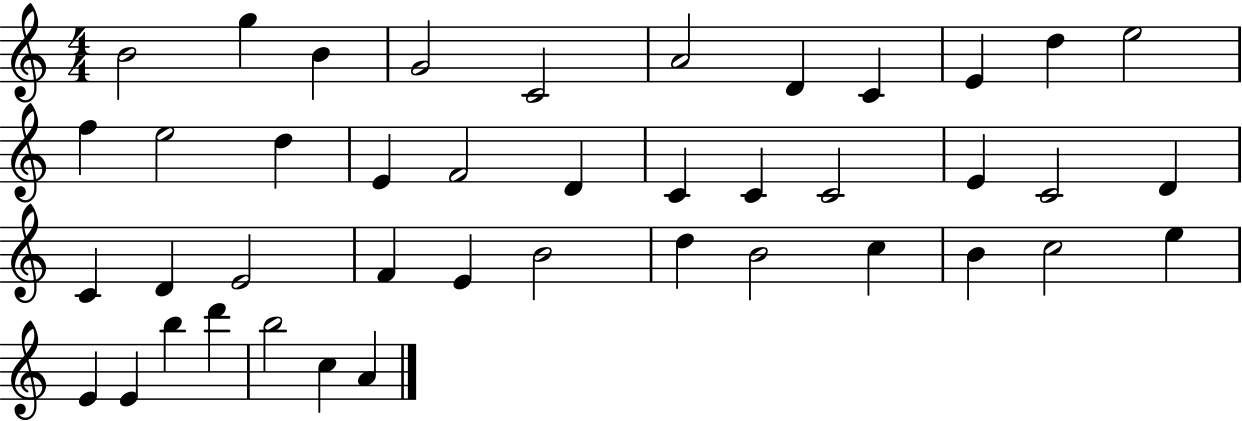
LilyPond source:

{
  \clef treble
  \numericTimeSignature
  \time 4/4
  \key c \major
  b'2 g''4 b'4 | g'2 c'2 | a'2 d'4 c'4 | e'4 d''4 e''2 | \break f''4 e''2 d''4 | e'4 f'2 d'4 | c'4 c'4 c'2 | e'4 c'2 d'4 | \break c'4 d'4 e'2 | f'4 e'4 b'2 | d''4 b'2 c''4 | b'4 c''2 e''4 | \break e'4 e'4 b''4 d'''4 | b''2 c''4 a'4 | \bar "|."
}